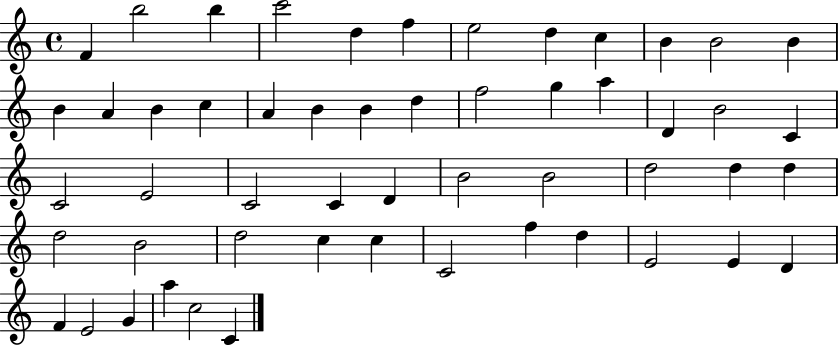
{
  \clef treble
  \time 4/4
  \defaultTimeSignature
  \key c \major
  f'4 b''2 b''4 | c'''2 d''4 f''4 | e''2 d''4 c''4 | b'4 b'2 b'4 | \break b'4 a'4 b'4 c''4 | a'4 b'4 b'4 d''4 | f''2 g''4 a''4 | d'4 b'2 c'4 | \break c'2 e'2 | c'2 c'4 d'4 | b'2 b'2 | d''2 d''4 d''4 | \break d''2 b'2 | d''2 c''4 c''4 | c'2 f''4 d''4 | e'2 e'4 d'4 | \break f'4 e'2 g'4 | a''4 c''2 c'4 | \bar "|."
}